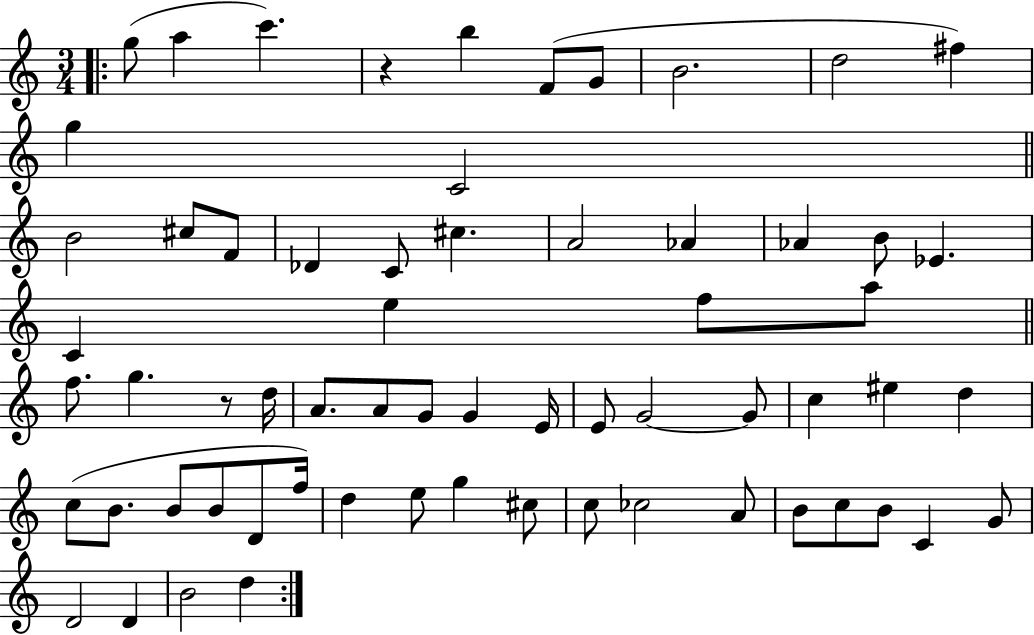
X:1
T:
M:3/4
L:1/8
K:C
|: (g a2 c'3) | z2 b2 (F G | B6 | d4 ^f2) |
g2 C4 ||
K:C
B4 ^c F | _D2 C ^c3 | A4 _A2 | _A2 B _E3 |
C2 e2 f a ||
K:C
f3/2 g3 z d/2 | A3/2 A G G2 E/2 | E G4- G | c2 ^e2 d2 |
(c B3/2 B B D f/2) | d2 e g2 ^c | c _c4 A | B c B C2 G |
D4 D2 | B4 d2 :|